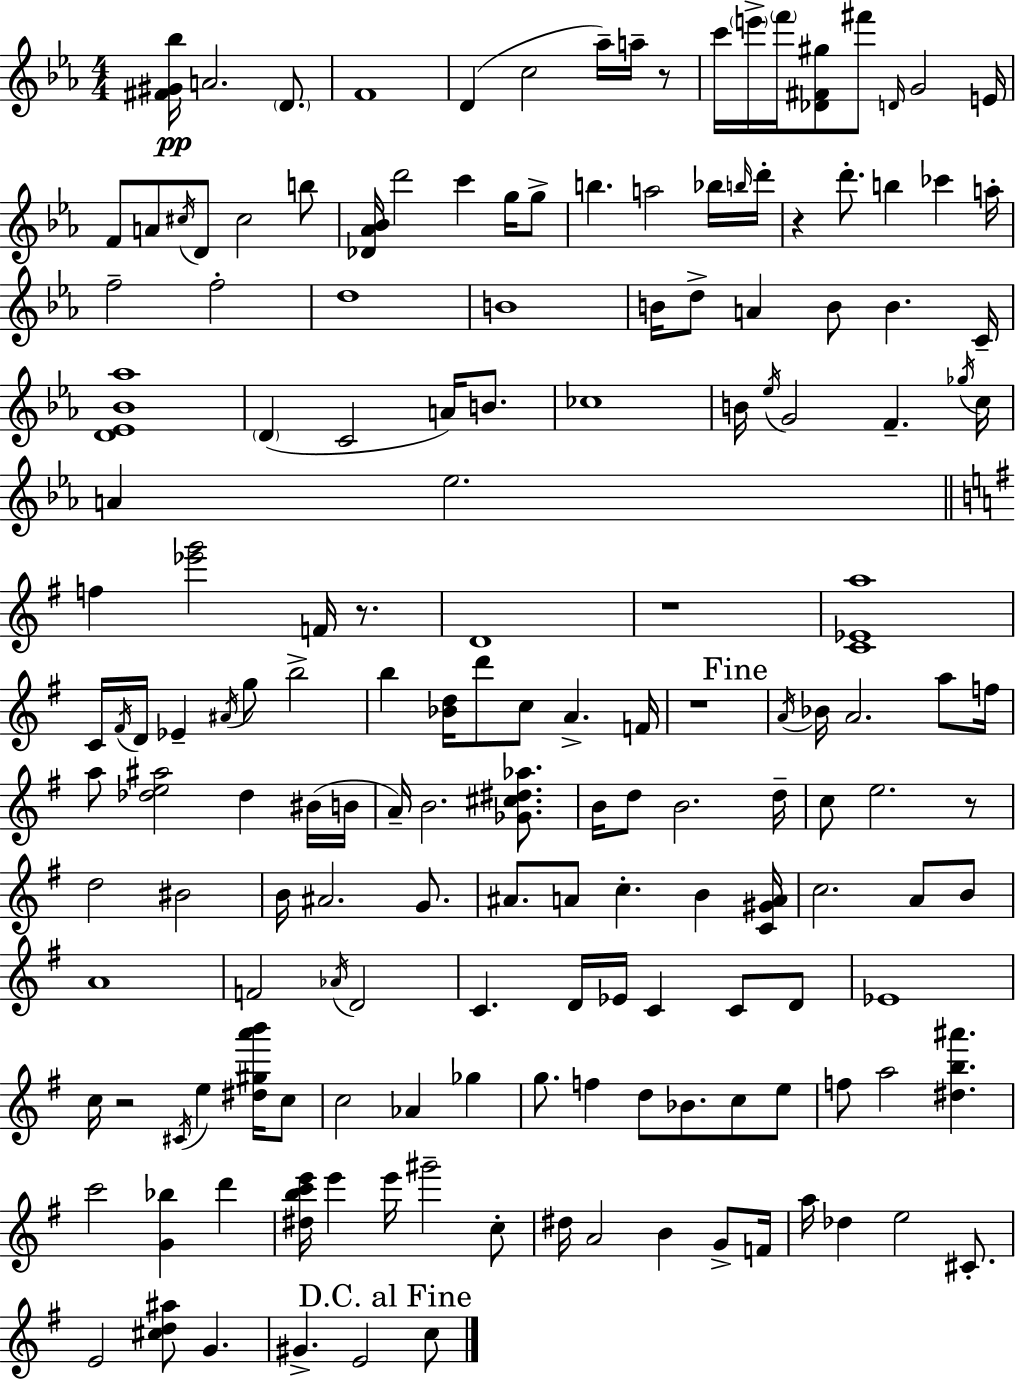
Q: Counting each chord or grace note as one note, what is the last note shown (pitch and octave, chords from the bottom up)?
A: C5